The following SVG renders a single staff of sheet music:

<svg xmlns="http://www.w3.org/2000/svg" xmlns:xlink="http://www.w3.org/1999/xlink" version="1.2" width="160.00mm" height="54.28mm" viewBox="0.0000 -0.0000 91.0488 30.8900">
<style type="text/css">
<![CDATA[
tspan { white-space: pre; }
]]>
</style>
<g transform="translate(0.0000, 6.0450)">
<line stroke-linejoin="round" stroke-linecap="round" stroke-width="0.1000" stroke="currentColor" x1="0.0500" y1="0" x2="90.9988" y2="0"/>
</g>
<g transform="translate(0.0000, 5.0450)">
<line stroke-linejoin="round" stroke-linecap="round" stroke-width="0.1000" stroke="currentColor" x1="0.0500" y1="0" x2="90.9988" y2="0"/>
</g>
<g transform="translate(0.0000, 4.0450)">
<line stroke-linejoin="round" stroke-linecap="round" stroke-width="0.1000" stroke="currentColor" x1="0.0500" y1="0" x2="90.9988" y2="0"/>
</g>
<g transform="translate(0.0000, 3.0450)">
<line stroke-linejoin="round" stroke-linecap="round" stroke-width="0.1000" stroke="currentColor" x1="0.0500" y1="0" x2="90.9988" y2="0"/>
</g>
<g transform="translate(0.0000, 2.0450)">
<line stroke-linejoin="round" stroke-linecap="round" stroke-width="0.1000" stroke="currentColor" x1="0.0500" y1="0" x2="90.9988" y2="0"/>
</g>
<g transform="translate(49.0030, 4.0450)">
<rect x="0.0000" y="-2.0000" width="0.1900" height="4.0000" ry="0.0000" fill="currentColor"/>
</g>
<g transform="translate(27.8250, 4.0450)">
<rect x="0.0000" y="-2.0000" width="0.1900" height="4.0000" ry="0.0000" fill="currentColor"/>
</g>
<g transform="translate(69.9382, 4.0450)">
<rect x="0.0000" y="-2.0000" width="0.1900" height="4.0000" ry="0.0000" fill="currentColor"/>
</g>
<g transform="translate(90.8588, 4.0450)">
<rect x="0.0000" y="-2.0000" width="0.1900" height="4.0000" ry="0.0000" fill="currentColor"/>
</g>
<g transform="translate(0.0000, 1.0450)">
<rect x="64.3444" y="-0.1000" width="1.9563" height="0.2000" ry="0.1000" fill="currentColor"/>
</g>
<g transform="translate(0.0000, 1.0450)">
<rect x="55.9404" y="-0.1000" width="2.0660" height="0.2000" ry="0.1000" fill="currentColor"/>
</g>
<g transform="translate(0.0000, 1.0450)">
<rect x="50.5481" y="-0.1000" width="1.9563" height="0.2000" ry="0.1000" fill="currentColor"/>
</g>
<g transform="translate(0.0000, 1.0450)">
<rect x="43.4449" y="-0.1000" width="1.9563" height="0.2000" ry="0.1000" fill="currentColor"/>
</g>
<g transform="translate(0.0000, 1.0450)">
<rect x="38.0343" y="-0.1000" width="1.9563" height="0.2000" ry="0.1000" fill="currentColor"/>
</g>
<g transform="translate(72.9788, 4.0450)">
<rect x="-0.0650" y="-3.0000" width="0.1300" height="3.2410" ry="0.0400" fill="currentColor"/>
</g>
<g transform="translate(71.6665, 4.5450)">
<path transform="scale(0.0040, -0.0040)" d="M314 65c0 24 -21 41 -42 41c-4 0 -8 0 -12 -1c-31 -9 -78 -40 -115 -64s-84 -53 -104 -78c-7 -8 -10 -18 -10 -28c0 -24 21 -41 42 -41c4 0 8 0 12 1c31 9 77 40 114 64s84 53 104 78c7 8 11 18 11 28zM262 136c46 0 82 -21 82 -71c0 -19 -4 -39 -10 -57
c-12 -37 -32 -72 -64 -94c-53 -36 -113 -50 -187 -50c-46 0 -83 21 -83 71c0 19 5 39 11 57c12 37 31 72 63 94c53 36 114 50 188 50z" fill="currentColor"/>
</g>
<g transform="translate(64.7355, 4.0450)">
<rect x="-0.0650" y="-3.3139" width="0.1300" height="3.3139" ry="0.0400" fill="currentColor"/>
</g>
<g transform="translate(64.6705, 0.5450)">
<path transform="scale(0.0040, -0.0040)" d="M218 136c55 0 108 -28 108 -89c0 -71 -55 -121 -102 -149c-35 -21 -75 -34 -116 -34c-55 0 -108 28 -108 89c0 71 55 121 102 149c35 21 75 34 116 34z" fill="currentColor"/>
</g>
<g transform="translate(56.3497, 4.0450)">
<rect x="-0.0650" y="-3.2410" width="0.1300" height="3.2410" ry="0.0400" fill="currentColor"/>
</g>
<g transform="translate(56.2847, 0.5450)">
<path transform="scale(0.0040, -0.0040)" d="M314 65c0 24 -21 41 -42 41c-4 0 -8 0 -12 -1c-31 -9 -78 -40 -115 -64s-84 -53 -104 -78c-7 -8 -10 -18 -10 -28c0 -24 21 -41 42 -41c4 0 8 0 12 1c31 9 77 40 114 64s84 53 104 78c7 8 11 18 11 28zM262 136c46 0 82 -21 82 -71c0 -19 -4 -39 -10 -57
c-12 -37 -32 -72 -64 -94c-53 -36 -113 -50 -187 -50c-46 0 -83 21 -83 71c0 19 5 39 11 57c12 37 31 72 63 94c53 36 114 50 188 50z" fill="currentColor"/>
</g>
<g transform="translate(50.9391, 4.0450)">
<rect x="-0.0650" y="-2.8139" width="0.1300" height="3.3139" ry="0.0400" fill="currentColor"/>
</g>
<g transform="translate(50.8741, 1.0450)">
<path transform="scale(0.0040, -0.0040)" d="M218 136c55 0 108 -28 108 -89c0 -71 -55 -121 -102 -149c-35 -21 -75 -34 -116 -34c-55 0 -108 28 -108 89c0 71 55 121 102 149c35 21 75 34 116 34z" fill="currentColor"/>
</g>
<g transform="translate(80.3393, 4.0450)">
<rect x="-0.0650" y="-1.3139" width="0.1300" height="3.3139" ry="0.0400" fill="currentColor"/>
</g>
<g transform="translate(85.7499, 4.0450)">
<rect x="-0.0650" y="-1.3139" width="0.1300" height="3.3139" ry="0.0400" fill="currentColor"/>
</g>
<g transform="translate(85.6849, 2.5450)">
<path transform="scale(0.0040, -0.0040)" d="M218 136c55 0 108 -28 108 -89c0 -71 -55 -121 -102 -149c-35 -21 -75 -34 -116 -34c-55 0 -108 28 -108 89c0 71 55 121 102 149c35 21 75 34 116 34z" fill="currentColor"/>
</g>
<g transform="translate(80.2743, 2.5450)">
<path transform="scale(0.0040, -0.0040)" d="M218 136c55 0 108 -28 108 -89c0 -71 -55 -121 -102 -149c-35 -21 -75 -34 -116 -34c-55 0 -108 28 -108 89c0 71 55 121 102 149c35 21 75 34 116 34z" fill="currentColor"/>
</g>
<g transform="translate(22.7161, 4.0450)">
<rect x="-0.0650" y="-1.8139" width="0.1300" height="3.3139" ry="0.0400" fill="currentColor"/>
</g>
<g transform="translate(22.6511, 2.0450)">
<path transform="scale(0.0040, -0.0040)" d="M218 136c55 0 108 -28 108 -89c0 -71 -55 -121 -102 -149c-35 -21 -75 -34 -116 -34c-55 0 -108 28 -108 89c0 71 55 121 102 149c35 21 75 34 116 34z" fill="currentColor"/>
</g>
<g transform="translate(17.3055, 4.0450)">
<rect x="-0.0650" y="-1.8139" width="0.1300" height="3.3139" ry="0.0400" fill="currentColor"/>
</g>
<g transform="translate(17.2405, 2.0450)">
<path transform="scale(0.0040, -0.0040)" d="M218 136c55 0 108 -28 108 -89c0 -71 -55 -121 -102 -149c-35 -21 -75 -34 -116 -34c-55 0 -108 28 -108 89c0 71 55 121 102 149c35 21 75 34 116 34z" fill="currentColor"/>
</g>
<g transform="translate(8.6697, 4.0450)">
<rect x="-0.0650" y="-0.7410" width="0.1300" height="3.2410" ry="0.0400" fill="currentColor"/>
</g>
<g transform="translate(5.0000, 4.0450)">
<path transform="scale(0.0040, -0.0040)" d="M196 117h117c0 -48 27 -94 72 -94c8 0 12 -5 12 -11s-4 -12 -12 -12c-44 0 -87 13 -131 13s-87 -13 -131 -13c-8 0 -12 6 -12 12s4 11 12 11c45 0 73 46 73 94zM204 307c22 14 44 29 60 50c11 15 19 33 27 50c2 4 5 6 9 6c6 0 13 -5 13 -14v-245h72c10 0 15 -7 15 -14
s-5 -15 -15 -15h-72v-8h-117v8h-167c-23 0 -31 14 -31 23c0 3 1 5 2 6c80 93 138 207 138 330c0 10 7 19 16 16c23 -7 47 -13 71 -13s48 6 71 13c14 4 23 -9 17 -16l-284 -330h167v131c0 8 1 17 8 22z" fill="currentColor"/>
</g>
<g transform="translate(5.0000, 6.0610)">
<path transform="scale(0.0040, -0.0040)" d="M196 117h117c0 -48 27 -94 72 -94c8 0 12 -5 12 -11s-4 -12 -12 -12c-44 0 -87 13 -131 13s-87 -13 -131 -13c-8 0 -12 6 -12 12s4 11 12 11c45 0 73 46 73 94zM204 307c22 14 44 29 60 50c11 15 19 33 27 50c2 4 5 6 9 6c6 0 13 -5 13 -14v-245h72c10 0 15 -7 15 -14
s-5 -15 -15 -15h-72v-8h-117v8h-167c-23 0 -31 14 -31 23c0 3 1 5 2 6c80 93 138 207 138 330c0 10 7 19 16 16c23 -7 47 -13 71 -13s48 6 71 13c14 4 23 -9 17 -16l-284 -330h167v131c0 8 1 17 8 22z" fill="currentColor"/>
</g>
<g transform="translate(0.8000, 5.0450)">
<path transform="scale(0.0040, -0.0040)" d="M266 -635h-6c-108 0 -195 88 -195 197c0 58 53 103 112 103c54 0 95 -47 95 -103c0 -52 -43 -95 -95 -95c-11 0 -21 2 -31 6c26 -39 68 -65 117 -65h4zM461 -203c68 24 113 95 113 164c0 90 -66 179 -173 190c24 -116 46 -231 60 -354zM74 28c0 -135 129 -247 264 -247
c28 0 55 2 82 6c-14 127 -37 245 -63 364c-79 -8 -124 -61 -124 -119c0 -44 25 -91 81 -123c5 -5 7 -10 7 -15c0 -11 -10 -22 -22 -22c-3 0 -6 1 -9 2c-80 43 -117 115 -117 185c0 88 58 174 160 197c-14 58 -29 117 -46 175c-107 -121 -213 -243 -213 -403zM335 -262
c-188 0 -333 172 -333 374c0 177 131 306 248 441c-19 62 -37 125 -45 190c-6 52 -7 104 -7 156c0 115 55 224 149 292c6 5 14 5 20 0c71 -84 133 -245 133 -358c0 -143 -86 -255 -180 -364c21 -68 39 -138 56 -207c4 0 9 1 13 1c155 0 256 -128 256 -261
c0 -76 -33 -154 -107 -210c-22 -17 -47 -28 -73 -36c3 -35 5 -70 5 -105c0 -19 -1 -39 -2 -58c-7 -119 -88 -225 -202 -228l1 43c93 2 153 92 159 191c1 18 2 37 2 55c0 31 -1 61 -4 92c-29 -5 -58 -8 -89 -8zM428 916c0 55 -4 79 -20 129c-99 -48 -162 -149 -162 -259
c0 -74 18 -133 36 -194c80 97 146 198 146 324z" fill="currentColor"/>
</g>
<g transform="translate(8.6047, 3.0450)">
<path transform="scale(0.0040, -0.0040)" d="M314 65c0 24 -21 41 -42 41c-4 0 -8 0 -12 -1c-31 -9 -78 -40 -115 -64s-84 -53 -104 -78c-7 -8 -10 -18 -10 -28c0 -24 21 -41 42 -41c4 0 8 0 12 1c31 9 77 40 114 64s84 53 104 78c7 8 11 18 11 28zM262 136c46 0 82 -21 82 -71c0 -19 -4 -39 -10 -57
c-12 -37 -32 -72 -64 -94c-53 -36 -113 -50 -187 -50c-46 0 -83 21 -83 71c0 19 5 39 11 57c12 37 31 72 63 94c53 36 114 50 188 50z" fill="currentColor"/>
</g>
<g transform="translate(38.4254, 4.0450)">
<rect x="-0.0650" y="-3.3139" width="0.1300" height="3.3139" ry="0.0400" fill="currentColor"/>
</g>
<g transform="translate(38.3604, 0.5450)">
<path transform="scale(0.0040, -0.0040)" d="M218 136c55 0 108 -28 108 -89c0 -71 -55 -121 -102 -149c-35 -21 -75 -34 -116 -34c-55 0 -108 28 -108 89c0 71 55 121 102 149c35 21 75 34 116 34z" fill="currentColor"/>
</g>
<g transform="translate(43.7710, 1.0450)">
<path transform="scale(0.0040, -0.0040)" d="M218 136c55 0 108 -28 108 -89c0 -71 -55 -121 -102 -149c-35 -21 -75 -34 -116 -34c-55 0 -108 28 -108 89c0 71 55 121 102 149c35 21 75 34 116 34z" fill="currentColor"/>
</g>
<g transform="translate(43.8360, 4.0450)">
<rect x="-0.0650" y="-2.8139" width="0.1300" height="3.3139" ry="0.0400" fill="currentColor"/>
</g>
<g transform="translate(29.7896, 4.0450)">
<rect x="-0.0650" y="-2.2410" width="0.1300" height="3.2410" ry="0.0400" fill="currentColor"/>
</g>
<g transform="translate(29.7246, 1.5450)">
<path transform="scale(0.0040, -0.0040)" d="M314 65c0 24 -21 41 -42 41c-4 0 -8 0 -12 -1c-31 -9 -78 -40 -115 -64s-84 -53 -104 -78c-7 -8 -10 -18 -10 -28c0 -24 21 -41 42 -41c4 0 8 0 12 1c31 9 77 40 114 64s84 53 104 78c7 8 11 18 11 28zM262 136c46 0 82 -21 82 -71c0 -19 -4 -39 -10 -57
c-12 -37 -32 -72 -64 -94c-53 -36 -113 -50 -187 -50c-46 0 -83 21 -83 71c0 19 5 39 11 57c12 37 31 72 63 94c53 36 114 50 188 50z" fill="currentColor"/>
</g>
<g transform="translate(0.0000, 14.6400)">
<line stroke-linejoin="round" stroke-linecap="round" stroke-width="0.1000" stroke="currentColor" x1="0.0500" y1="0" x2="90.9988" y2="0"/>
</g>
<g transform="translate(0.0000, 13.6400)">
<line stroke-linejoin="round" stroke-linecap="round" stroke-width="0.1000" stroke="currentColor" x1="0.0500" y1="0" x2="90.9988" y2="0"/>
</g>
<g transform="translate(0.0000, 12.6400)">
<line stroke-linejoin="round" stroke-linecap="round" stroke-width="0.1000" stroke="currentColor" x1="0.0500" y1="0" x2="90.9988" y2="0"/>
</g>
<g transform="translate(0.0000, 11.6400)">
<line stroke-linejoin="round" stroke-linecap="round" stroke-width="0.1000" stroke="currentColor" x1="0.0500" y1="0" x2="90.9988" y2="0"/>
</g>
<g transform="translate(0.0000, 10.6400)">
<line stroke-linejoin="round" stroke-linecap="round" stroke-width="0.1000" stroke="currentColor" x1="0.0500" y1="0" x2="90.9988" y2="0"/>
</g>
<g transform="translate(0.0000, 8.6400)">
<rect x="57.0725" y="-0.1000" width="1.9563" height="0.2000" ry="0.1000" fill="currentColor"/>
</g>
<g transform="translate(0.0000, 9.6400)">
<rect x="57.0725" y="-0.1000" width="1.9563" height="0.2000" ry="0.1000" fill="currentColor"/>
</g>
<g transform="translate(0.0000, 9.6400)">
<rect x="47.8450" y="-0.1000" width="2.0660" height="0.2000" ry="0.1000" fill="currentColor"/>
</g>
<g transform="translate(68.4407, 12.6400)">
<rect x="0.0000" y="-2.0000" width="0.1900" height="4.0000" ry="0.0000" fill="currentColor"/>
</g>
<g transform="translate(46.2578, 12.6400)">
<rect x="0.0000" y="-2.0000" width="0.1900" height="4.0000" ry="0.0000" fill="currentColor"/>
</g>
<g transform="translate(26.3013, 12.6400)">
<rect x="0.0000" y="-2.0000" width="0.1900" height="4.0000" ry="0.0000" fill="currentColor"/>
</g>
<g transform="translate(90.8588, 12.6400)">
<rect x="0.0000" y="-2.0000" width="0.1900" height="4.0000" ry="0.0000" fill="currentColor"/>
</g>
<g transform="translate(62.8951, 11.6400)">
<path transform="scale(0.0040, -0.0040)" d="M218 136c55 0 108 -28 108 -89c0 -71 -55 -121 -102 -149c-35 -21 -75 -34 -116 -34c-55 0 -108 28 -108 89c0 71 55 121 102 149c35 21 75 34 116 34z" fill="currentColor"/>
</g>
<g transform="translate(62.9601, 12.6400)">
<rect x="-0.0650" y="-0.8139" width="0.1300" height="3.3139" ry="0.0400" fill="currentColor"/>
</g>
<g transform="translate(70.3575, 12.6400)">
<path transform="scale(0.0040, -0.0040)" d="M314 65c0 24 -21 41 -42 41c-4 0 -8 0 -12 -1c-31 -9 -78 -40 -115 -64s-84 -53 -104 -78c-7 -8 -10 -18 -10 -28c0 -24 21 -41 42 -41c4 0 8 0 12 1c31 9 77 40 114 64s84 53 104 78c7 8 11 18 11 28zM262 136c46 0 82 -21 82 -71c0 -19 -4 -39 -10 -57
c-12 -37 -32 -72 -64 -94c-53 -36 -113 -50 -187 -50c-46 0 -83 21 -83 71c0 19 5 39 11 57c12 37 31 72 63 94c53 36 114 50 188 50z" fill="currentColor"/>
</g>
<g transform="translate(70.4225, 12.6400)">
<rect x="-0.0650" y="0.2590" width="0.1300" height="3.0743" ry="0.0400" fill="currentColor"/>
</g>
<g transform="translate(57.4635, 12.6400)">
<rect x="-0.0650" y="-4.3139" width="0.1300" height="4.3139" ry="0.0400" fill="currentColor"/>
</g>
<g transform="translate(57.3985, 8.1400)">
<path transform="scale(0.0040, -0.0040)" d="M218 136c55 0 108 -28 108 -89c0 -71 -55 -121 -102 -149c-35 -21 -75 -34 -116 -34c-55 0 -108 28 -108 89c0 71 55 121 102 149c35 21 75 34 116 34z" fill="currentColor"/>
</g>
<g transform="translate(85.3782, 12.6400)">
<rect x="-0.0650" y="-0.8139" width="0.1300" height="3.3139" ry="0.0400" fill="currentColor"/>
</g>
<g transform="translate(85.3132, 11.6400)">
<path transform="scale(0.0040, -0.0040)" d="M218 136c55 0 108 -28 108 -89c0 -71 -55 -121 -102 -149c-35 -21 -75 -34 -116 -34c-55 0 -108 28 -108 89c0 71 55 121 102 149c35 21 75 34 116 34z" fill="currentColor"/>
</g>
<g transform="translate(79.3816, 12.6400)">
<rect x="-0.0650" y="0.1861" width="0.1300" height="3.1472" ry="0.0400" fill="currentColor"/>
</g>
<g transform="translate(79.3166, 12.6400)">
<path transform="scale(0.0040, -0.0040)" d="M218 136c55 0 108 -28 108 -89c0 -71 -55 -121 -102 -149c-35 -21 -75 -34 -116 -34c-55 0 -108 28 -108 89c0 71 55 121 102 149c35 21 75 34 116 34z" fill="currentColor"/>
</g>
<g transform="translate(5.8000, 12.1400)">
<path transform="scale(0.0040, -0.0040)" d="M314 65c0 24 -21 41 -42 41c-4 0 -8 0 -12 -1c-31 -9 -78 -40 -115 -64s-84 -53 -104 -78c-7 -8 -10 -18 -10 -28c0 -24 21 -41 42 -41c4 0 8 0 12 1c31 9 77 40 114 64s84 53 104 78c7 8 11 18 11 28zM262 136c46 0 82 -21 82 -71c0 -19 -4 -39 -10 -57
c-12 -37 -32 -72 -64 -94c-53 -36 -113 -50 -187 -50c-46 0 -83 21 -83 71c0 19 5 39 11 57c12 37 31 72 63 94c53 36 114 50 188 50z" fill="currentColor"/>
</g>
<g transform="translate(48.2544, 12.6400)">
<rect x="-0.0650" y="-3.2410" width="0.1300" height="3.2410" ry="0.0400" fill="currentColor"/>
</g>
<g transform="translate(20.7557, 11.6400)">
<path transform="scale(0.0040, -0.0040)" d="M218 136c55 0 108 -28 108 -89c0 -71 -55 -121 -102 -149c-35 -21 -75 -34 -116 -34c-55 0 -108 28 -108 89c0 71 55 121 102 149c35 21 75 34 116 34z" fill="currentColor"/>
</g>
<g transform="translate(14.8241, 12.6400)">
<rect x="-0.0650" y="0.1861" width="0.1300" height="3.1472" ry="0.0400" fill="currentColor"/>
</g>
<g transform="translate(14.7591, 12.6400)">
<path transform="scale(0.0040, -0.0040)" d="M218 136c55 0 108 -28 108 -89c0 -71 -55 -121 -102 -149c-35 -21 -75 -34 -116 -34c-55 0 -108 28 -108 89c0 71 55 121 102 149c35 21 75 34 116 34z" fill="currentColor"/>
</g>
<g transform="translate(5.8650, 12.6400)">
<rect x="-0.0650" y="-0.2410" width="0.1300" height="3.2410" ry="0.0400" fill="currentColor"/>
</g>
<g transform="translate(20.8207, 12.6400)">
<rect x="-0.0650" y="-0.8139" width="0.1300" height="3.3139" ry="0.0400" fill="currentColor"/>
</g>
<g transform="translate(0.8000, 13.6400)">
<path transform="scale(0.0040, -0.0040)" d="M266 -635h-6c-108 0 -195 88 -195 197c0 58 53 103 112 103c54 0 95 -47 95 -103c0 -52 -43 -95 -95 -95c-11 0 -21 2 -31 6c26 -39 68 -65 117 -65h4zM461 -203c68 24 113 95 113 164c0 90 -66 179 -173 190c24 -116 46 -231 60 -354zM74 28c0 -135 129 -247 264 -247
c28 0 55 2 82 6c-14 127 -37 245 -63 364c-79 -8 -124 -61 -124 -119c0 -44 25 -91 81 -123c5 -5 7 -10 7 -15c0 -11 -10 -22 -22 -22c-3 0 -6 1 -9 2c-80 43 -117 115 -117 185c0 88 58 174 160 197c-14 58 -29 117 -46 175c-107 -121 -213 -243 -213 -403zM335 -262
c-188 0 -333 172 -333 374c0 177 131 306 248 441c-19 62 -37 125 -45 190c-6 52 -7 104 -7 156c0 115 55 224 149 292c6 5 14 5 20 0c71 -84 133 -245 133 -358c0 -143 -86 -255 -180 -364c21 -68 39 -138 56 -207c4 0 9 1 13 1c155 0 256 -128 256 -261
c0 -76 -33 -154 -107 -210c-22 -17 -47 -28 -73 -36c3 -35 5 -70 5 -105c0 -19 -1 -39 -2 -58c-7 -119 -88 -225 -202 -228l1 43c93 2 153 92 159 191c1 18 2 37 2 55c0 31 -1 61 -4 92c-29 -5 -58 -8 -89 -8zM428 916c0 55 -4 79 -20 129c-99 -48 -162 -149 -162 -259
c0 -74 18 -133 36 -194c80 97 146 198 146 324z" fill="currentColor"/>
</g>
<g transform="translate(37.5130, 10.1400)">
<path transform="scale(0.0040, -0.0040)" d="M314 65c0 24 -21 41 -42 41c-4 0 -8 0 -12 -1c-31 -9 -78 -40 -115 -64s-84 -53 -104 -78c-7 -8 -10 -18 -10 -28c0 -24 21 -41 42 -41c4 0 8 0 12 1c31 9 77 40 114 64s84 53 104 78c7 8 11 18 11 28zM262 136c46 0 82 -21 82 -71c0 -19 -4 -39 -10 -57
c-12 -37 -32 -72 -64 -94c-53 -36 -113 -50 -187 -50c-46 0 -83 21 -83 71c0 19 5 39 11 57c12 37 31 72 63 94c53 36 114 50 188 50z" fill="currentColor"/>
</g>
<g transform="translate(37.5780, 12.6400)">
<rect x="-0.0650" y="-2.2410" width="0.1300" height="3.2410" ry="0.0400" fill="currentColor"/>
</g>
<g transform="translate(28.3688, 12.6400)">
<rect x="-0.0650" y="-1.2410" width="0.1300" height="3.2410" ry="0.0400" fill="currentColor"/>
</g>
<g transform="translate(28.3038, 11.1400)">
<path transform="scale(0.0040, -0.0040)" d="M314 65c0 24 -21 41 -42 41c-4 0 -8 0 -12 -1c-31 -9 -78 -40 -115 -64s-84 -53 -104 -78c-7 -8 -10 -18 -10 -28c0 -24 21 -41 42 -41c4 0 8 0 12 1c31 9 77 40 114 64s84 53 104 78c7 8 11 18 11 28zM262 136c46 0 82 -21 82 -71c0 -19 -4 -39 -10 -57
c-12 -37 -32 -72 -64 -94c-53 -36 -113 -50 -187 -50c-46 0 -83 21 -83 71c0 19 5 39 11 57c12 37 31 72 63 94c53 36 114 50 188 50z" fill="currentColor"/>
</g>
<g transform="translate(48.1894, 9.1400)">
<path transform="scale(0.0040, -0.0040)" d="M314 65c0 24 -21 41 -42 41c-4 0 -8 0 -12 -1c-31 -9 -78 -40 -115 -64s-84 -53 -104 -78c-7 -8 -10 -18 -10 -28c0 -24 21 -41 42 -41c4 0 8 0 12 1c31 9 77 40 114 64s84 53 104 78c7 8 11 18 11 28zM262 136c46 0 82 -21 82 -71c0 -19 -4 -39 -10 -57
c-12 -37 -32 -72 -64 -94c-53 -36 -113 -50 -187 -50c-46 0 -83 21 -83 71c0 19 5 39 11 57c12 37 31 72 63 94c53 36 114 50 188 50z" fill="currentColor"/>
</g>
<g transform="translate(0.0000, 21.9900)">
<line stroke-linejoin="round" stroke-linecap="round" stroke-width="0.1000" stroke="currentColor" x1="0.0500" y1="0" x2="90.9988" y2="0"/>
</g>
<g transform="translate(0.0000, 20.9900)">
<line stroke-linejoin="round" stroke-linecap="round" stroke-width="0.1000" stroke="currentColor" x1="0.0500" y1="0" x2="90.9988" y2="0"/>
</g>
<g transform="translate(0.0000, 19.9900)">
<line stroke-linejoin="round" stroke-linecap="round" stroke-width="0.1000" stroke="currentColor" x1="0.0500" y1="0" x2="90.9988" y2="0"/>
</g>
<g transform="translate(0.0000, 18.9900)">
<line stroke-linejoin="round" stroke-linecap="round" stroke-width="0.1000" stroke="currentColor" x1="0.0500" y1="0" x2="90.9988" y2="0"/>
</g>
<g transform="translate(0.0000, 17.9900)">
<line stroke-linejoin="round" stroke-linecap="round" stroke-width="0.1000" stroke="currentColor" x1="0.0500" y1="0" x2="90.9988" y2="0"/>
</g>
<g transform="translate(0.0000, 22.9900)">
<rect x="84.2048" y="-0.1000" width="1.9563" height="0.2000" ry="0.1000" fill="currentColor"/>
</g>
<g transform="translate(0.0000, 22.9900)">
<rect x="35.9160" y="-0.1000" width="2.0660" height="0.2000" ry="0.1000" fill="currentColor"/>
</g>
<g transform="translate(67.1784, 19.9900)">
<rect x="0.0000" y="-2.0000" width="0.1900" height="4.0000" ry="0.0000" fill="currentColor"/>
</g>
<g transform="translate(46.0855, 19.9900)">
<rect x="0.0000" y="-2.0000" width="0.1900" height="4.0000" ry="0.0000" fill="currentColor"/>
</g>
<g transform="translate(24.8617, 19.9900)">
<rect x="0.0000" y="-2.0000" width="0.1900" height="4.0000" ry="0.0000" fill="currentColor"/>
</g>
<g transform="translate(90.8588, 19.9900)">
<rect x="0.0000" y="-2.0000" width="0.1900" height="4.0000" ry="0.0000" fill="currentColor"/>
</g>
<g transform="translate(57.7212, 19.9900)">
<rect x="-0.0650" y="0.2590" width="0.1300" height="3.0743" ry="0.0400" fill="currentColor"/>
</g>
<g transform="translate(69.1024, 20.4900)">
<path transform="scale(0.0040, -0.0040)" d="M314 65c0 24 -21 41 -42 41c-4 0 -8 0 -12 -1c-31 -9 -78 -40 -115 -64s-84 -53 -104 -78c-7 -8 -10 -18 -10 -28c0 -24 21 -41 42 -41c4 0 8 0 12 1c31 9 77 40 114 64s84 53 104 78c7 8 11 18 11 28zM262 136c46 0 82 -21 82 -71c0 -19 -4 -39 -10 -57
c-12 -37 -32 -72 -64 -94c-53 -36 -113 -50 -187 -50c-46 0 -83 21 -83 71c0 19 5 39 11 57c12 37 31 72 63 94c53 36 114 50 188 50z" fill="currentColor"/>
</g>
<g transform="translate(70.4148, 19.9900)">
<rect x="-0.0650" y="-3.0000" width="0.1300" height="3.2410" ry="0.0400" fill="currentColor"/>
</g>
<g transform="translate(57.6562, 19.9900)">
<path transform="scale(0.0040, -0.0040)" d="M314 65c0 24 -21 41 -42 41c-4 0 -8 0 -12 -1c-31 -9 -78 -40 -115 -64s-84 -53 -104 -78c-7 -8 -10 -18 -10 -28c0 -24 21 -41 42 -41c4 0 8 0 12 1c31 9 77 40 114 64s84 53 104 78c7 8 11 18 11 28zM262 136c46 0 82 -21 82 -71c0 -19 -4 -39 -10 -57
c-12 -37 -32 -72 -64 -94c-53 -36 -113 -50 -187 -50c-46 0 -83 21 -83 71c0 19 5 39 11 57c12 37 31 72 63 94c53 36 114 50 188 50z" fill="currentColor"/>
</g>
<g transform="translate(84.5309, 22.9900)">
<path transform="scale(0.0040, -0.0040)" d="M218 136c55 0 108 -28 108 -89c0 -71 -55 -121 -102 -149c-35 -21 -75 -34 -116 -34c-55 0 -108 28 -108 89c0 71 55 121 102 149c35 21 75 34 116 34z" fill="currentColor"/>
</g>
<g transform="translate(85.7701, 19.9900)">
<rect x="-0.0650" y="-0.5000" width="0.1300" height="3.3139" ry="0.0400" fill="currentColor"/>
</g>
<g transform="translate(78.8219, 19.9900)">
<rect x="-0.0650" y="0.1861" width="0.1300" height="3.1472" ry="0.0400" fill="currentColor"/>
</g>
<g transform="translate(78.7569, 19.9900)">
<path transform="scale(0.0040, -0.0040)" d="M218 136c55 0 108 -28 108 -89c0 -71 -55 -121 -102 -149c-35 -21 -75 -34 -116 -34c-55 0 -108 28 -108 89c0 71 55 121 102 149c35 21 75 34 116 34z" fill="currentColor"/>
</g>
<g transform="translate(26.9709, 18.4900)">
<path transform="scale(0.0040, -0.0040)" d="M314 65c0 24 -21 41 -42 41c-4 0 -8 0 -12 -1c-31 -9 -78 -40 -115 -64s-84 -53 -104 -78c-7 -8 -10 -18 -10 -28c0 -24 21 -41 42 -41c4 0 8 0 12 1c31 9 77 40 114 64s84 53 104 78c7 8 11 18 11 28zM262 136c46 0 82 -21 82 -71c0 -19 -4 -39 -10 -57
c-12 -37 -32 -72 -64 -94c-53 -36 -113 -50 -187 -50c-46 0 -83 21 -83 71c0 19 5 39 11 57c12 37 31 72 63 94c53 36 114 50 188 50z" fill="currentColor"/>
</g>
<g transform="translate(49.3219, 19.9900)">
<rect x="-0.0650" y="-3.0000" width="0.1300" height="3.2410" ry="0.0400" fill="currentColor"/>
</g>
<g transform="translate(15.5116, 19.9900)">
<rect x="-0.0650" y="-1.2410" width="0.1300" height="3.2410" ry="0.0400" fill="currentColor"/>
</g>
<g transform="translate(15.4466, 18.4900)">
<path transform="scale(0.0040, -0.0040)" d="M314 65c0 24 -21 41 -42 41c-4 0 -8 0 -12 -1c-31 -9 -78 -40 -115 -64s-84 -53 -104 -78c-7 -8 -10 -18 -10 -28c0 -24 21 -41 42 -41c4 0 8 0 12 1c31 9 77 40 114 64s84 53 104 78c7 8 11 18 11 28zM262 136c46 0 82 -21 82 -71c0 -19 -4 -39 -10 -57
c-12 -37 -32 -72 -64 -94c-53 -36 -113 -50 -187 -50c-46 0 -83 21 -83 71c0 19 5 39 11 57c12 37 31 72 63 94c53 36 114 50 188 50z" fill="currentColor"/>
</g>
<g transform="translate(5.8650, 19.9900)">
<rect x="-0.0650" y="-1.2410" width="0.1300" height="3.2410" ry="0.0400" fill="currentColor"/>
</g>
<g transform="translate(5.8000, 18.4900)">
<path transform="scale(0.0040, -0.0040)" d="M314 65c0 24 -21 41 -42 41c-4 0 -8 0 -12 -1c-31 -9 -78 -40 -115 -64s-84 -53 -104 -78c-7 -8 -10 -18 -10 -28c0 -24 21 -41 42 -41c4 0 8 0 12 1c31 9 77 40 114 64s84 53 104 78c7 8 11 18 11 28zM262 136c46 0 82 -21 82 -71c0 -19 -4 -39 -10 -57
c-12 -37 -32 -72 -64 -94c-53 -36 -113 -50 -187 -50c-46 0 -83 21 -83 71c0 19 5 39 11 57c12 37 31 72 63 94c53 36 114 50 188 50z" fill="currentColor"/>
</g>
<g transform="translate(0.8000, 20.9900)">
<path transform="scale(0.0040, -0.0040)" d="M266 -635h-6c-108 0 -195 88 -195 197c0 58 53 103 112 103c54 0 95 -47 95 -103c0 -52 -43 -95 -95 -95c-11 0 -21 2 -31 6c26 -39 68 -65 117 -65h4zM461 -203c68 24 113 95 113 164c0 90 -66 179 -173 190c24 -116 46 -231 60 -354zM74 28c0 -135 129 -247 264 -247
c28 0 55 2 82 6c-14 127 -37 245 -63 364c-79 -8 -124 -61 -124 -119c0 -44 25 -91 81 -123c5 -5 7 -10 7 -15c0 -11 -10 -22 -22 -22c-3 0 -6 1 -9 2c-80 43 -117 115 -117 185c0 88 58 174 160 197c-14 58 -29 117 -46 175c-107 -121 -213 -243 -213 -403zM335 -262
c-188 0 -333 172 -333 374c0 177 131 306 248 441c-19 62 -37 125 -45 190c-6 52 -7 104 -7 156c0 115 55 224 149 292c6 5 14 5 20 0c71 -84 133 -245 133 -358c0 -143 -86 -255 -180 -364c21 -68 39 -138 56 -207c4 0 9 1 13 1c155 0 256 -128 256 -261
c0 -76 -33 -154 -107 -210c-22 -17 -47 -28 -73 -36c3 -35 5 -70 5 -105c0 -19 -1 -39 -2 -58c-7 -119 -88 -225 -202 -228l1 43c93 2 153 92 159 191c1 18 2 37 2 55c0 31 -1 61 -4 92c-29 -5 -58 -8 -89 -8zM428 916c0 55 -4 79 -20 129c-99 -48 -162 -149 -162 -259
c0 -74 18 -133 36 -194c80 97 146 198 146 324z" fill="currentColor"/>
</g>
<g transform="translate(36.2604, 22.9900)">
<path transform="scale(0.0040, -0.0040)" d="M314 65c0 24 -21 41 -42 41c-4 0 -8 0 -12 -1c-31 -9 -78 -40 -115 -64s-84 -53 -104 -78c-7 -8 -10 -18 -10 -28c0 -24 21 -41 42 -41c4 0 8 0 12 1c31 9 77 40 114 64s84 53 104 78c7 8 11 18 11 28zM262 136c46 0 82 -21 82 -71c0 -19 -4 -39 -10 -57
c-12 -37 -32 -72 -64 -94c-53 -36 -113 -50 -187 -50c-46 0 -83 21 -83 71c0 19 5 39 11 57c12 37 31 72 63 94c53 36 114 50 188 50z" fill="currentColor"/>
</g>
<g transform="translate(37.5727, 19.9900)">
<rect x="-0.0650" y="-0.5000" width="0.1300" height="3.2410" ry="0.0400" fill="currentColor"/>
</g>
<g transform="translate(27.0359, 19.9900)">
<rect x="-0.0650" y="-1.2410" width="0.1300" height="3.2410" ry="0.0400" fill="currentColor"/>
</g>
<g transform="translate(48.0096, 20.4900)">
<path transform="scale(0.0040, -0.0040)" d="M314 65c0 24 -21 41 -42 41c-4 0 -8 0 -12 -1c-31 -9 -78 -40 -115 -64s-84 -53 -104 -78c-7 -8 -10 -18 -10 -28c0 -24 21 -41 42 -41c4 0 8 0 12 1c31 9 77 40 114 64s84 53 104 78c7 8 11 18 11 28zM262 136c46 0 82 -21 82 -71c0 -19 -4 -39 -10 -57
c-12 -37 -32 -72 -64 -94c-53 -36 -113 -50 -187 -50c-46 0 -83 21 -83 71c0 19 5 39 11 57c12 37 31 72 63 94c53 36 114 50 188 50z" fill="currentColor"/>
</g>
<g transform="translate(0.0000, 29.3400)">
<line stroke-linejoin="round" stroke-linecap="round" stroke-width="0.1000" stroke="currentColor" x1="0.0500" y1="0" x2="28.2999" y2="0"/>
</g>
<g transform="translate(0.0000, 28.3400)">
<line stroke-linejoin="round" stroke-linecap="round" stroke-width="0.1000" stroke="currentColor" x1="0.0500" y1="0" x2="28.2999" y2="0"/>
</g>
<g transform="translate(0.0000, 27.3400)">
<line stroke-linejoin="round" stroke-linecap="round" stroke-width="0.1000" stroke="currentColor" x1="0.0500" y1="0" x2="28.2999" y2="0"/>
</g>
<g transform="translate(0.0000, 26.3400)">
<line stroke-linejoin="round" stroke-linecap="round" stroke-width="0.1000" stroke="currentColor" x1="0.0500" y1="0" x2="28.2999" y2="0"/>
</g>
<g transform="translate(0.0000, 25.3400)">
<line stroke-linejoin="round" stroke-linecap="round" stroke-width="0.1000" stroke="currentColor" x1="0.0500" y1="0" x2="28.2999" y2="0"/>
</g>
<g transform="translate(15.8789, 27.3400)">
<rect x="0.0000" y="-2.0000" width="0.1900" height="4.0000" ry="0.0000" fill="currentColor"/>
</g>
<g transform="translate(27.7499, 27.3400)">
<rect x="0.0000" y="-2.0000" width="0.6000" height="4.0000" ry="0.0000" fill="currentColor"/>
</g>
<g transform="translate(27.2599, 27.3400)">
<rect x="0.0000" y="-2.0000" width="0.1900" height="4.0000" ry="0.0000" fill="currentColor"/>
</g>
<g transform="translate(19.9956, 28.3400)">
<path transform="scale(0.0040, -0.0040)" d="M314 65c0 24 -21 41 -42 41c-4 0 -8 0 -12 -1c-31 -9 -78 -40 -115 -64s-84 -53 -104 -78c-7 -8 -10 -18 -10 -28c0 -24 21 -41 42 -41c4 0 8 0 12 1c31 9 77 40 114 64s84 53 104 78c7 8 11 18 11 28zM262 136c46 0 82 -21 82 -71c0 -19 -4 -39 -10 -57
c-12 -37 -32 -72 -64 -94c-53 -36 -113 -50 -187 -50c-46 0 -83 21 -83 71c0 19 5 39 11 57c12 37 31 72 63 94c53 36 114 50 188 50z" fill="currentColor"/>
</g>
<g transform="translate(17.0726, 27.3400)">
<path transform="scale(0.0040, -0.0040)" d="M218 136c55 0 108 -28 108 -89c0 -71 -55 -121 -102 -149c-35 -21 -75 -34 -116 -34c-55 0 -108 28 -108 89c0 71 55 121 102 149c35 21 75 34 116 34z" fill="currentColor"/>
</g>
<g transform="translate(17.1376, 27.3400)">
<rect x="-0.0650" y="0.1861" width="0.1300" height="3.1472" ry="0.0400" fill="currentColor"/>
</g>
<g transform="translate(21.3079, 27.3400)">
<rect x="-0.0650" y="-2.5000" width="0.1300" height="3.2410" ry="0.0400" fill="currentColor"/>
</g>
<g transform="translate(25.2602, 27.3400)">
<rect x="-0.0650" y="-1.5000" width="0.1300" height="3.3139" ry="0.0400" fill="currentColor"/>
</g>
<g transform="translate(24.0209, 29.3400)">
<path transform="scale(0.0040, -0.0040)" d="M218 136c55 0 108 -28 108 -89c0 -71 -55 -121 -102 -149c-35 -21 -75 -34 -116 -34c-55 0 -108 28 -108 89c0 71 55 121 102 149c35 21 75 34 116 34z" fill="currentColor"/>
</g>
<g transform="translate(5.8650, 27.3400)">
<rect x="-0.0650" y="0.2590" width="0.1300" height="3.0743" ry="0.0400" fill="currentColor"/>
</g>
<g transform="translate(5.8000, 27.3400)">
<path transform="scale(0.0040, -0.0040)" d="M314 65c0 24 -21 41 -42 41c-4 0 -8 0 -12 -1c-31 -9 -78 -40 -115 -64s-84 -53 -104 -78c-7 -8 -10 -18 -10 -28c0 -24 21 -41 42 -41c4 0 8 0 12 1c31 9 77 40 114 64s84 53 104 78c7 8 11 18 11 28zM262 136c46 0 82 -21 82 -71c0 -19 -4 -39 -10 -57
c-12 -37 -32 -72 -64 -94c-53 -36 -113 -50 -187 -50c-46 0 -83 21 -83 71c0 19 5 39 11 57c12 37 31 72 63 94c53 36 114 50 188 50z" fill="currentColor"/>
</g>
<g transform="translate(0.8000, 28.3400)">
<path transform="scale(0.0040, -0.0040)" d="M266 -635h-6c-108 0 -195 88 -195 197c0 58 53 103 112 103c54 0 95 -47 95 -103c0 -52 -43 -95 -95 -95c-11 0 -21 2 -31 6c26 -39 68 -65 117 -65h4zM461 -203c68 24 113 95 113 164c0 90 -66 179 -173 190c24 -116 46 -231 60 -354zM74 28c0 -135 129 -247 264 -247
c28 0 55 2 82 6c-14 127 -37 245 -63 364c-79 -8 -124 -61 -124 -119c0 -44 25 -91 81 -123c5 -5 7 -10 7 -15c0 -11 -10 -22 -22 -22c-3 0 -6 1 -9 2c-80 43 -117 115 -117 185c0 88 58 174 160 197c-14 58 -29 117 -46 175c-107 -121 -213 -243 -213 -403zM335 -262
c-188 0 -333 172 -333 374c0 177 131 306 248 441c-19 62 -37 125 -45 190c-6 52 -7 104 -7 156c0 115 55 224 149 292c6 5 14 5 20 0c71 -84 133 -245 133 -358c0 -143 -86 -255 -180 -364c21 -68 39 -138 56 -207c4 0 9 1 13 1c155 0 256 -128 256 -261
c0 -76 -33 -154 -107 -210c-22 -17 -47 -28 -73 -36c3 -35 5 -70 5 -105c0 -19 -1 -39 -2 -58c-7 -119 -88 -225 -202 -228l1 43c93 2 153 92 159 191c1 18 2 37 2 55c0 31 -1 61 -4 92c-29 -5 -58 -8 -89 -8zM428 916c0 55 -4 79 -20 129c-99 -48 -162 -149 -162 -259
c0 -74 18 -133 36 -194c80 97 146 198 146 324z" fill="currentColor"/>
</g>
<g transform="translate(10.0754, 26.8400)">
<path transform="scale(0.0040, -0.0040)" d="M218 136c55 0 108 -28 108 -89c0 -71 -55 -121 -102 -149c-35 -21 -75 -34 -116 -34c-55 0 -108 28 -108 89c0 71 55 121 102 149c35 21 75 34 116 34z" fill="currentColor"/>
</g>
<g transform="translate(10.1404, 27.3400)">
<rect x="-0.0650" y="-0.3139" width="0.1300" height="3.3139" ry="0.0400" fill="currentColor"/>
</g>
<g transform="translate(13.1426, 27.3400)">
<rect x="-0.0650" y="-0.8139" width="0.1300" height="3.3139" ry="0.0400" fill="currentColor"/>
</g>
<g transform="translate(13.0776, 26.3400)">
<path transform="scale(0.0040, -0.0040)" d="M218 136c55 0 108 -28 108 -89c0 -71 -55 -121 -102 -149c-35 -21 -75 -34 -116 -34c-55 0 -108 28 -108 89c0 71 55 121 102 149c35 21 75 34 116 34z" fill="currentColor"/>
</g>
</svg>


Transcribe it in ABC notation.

X:1
T:
M:4/4
L:1/8
K:C
d4 f2 f2 | g4 b2 a2 | a2 b4 b2 | A4 e2 e2 |
c4 B2 d2 | e4 g4 | b4 d'2 d2 | B4 B2 d2 |
e4 e4 | e4 C4 | A4 B4 | A4 B2 C2 |
B4 c2 d2 | B2 G4 E2 |]